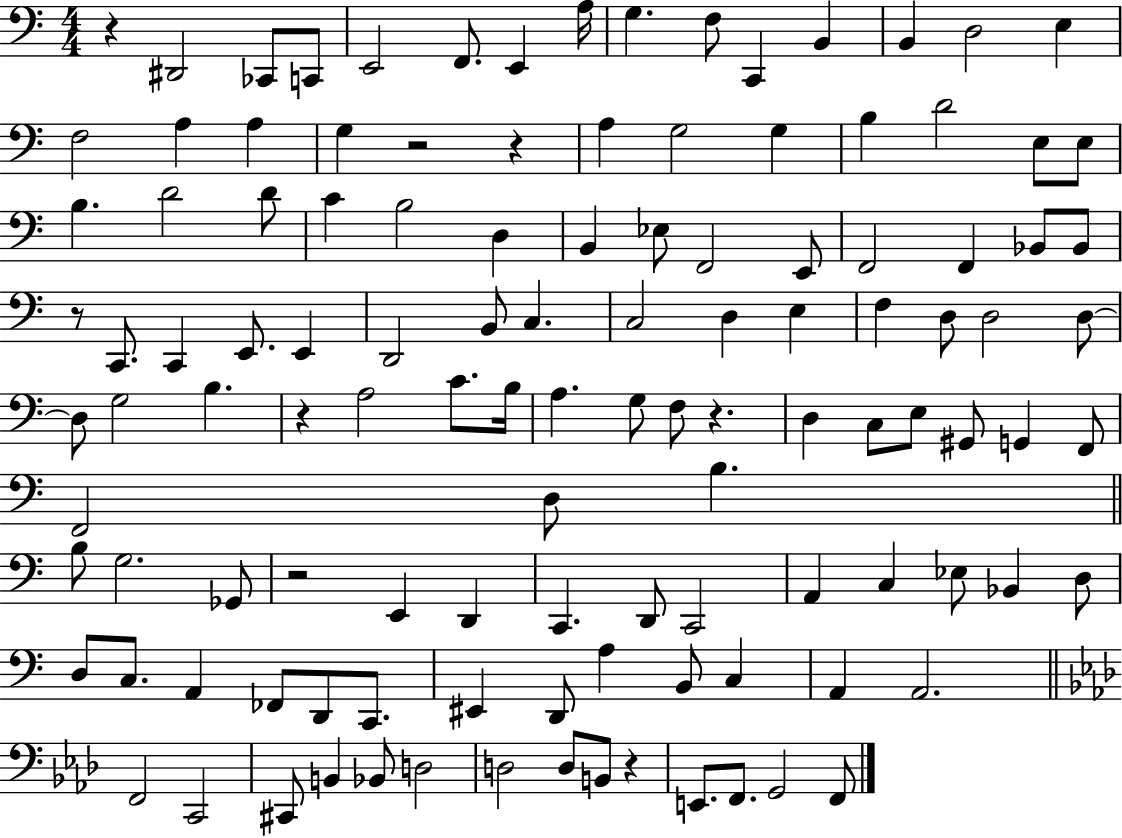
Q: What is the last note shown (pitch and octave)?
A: F2